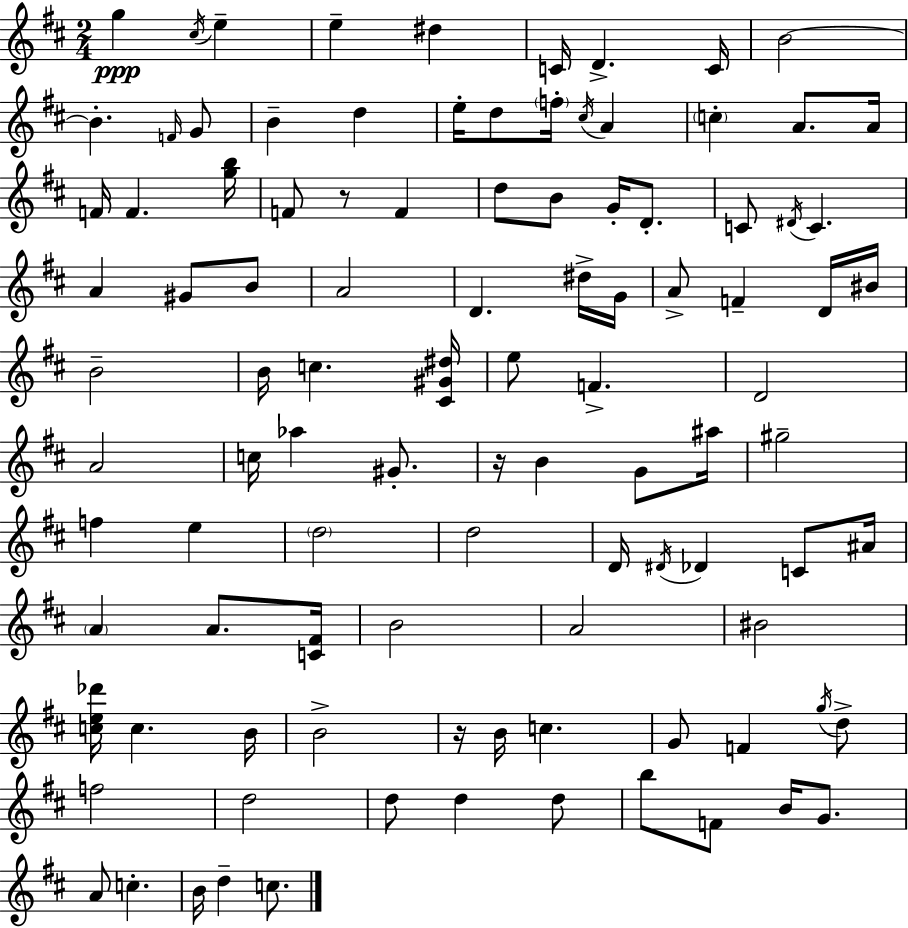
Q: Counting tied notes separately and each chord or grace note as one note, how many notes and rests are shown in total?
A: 102